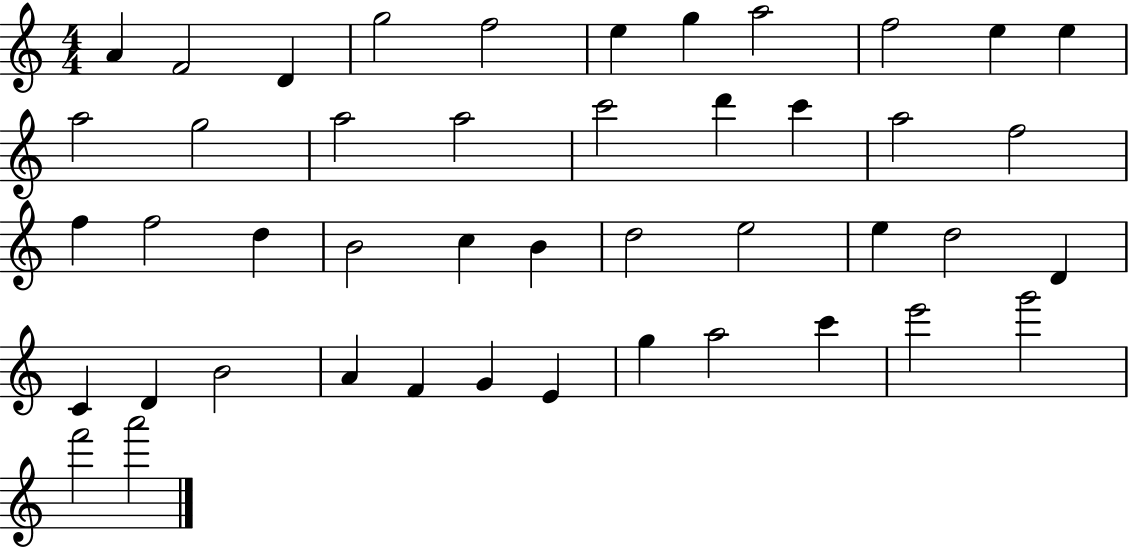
X:1
T:
M:4/4
L:1/8
K:C
A2 F4 D2 | g4 f4 | e2 g2 a4 | f4 e2 e2 |
a4 g4 | a4 a4 | c'4 d'2 c'2 | a4 f4 |
f2 f4 d2 | B4 c2 B2 | d4 e4 | e2 d4 D2 |
C2 D2 B4 | A2 F2 G2 E2 | g2 a4 c'2 | e'4 g'4 |
f'4 a'4 |]